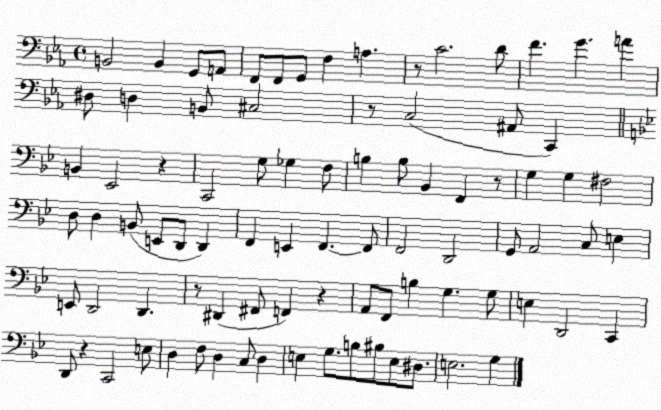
X:1
T:
M:C
L:1/8
K:Eb clef=bass
=B,,4 =B,,2 G,, =A,, | F,, F,, G,, F,2 =A,3 | z C6 D | F3 G3 =A2 |
^D, =D,2 =B,, ^C,4 | z (C,4 ^A,, C,,2) ||
K:Gm clef=bass
=B,,2 E,,4 z2 | C,,4 G, _G,2 F, | =B,2 =B, _B,,2 F,,2 z | G,2 G,2 ^F,4 |
D, D,2 (=B,, =E,, D,, D,,2) | F,,2 =E,,2 F,,3- F,, | F,,4 D,,4 | G,, A,,4 C, =E,2 |
=E,, D,,4 D,,3 | z (^D,,2 ^F,, =F,,2) z2 | A,, F,, =B,2 G,3 G, | =E,2 D,,4 C,,2 |
D,, z2 C,,4 =E, | D,2 F, D,2 C, D,2 | =E,2 G,3/2 =B, ^B, =E, ^D,3/2 | =E,6 G,2 |]